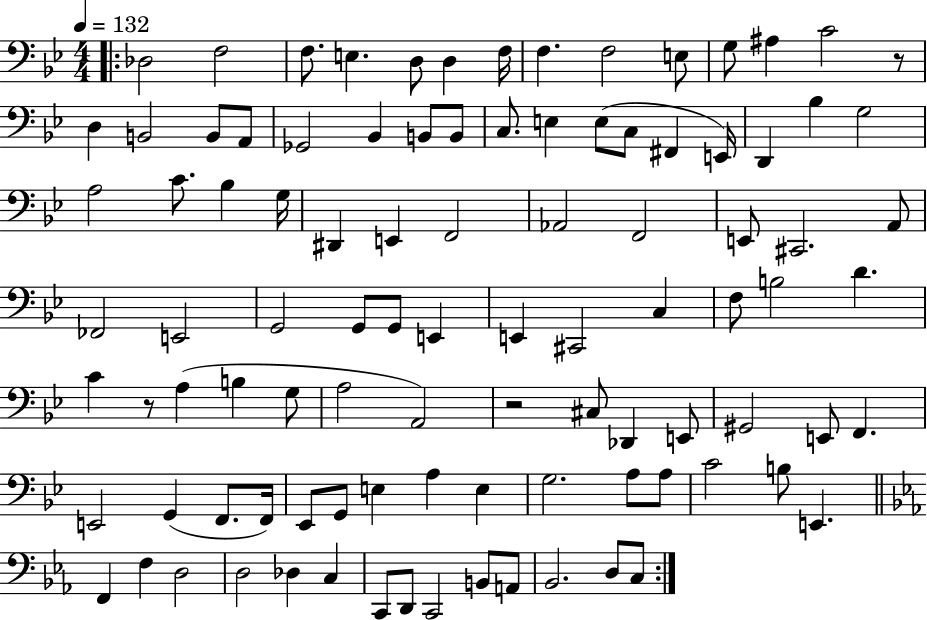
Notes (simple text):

Db3/h F3/h F3/e. E3/q. D3/e D3/q F3/s F3/q. F3/h E3/e G3/e A#3/q C4/h R/e D3/q B2/h B2/e A2/e Gb2/h Bb2/q B2/e B2/e C3/e. E3/q E3/e C3/e F#2/q E2/s D2/q Bb3/q G3/h A3/h C4/e. Bb3/q G3/s D#2/q E2/q F2/h Ab2/h F2/h E2/e C#2/h. A2/e Fb2/h E2/h G2/h G2/e G2/e E2/q E2/q C#2/h C3/q F3/e B3/h D4/q. C4/q R/e A3/q B3/q G3/e A3/h A2/h R/h C#3/e Db2/q E2/e G#2/h E2/e F2/q. E2/h G2/q F2/e. F2/s Eb2/e G2/e E3/q A3/q E3/q G3/h. A3/e A3/e C4/h B3/e E2/q. F2/q F3/q D3/h D3/h Db3/q C3/q C2/e D2/e C2/h B2/e A2/e Bb2/h. D3/e C3/e